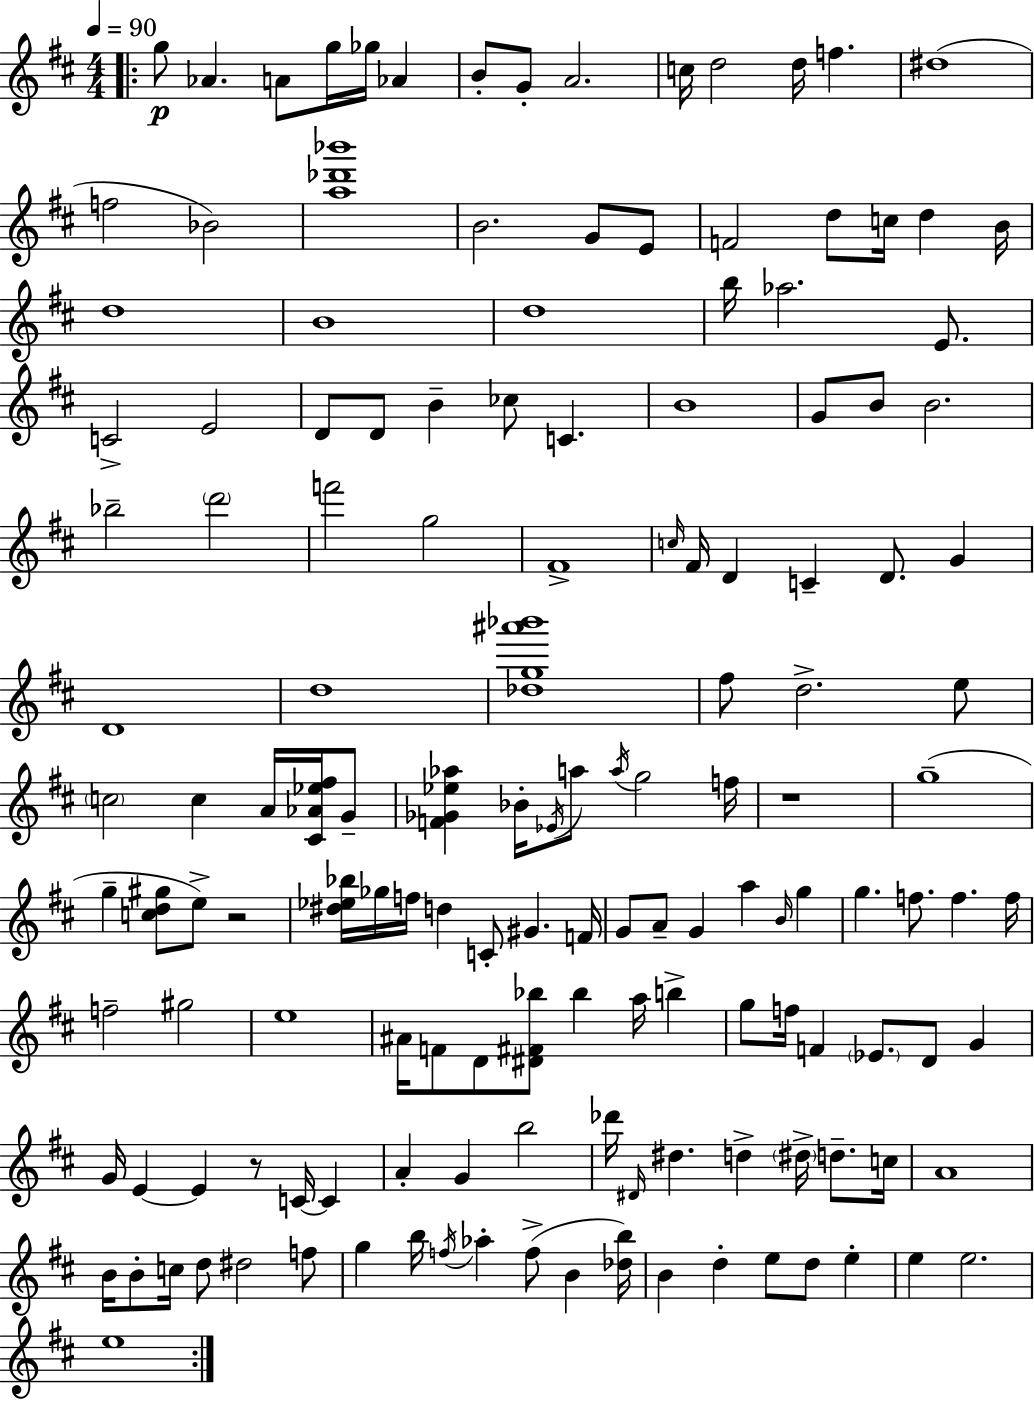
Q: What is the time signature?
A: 4/4